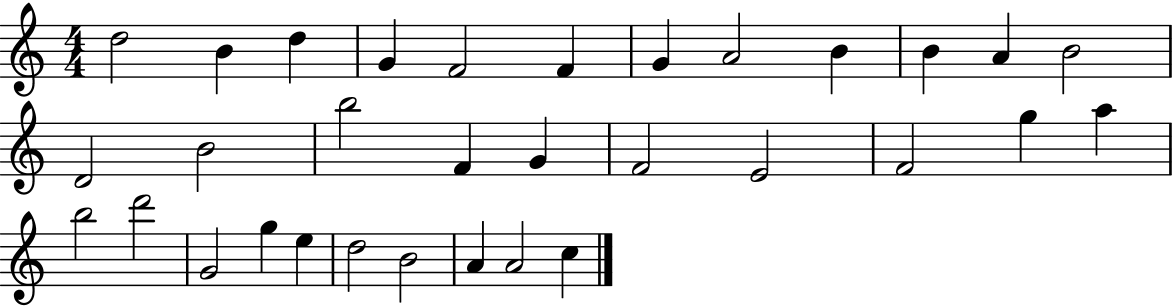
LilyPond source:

{
  \clef treble
  \numericTimeSignature
  \time 4/4
  \key c \major
  d''2 b'4 d''4 | g'4 f'2 f'4 | g'4 a'2 b'4 | b'4 a'4 b'2 | \break d'2 b'2 | b''2 f'4 g'4 | f'2 e'2 | f'2 g''4 a''4 | \break b''2 d'''2 | g'2 g''4 e''4 | d''2 b'2 | a'4 a'2 c''4 | \break \bar "|."
}